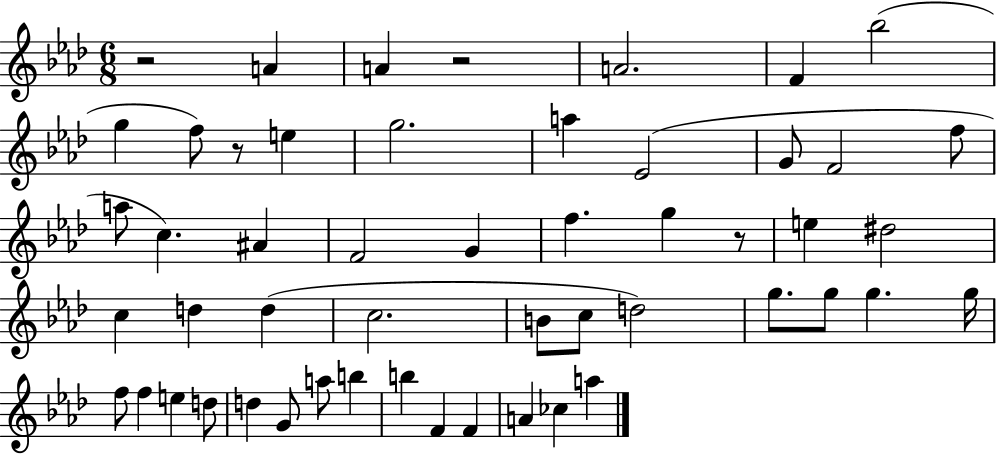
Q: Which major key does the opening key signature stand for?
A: Ab major